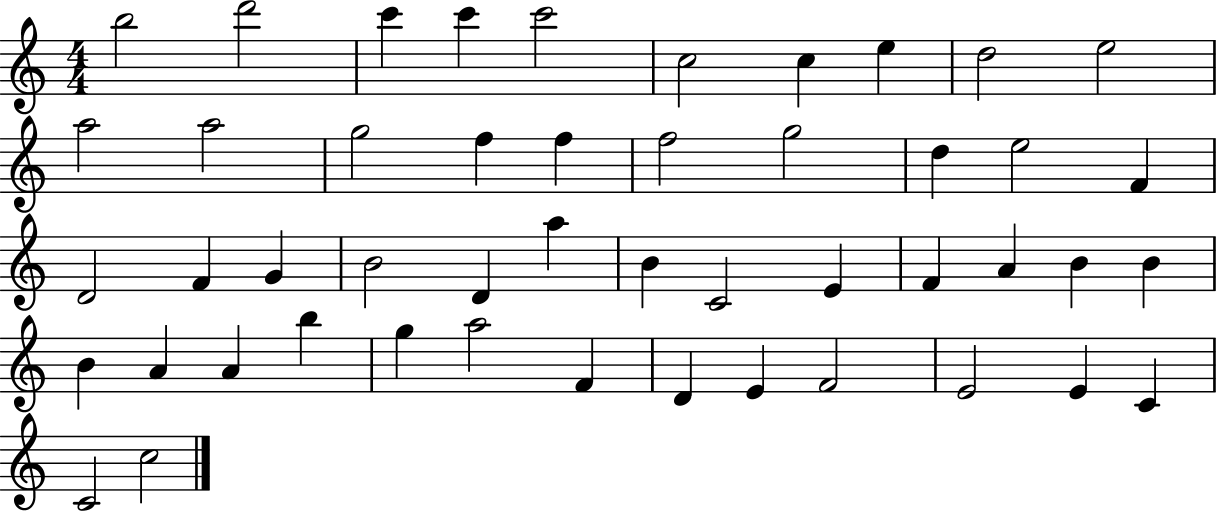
B5/h D6/h C6/q C6/q C6/h C5/h C5/q E5/q D5/h E5/h A5/h A5/h G5/h F5/q F5/q F5/h G5/h D5/q E5/h F4/q D4/h F4/q G4/q B4/h D4/q A5/q B4/q C4/h E4/q F4/q A4/q B4/q B4/q B4/q A4/q A4/q B5/q G5/q A5/h F4/q D4/q E4/q F4/h E4/h E4/q C4/q C4/h C5/h